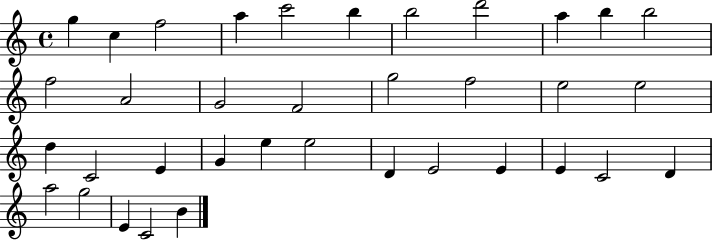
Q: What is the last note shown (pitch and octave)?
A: B4